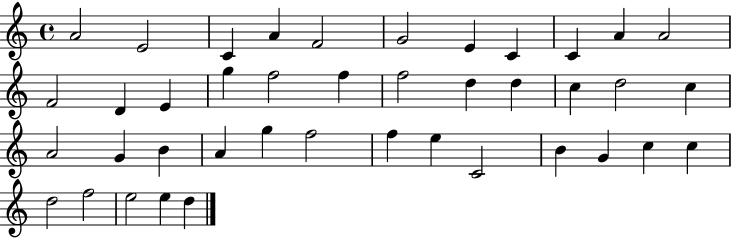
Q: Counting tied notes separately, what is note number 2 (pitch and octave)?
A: E4